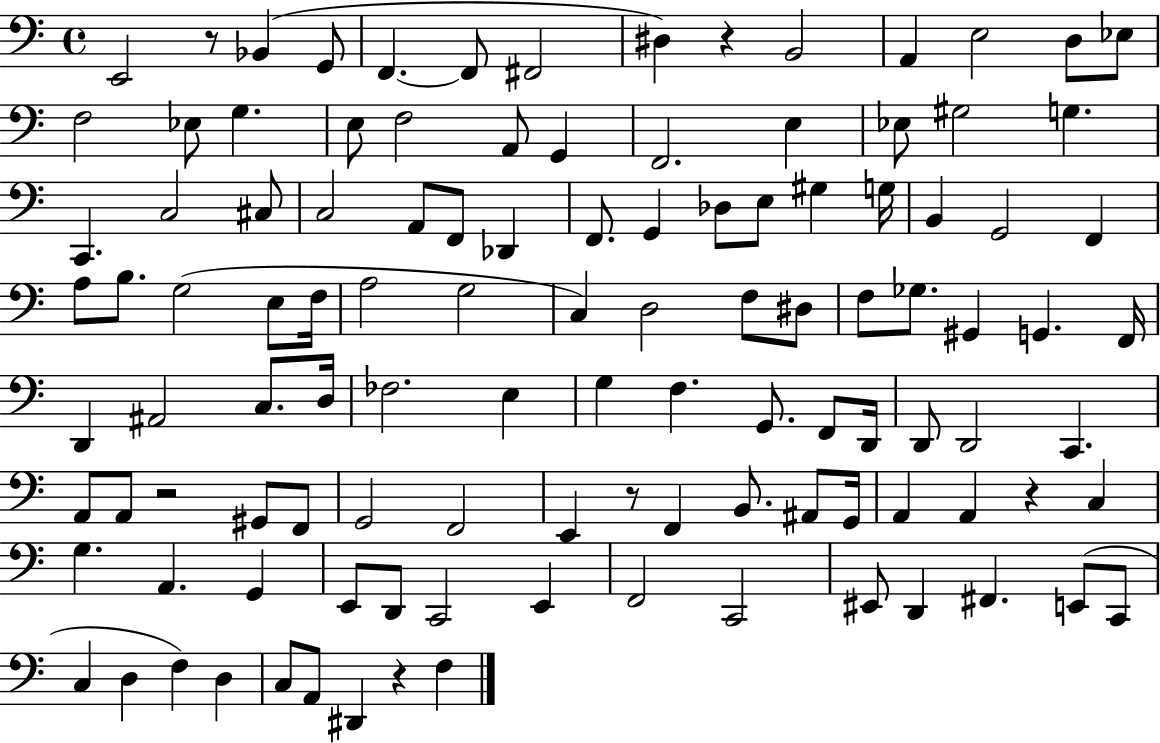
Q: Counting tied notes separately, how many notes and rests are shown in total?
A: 112